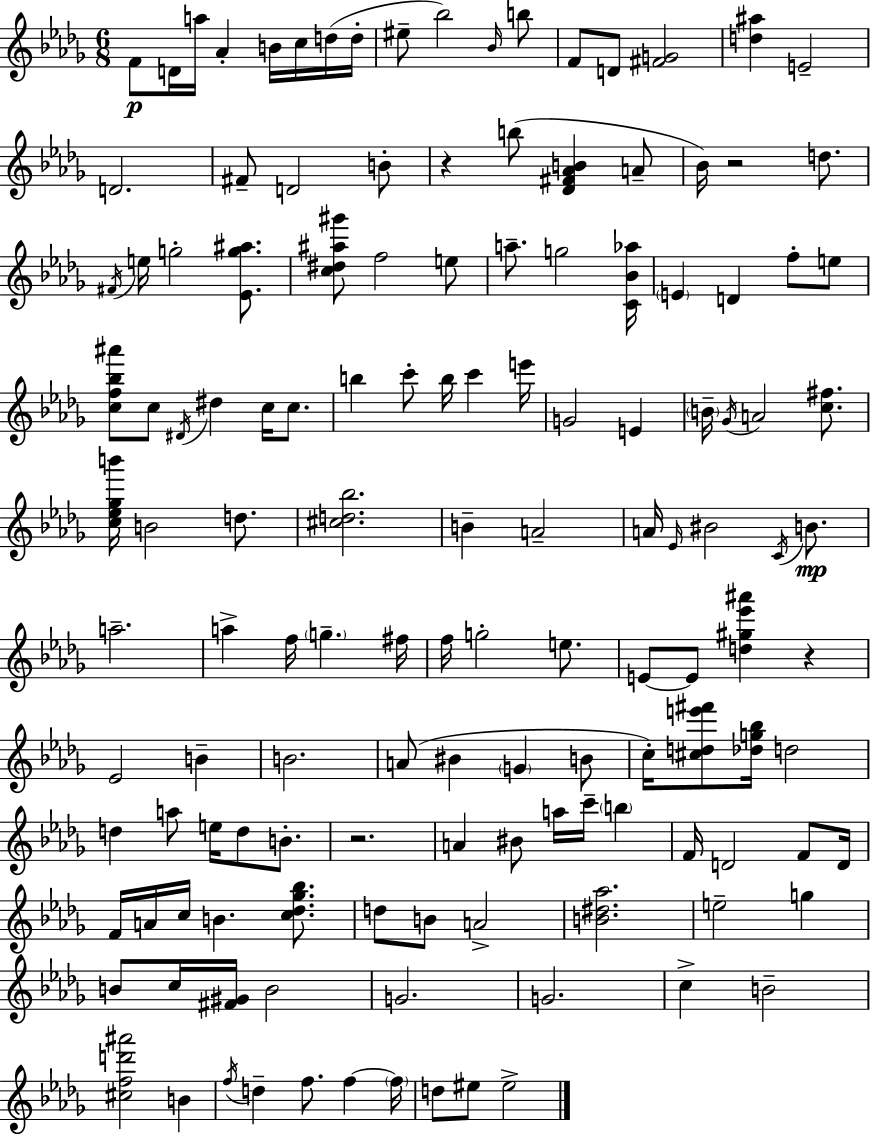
F4/e D4/s A5/s Ab4/q B4/s C5/s D5/s D5/s E#5/e Bb5/h {Bb4/s} B5/e F4/e D4/e [F#4,G4]/h [D5,A#5]/q E4/h D4/h. F#4/e D4/h B4/e R/q B5/e [Db4,F#4,Ab4,B4]/q A4/e Bb4/s R/h D5/e. {F#4/s} E5/s G5/h [Eb4,G5,A#5]/e. [C5,D#5,A#5,G#6]/e F5/h E5/e A5/e. G5/h [C4,Bb4,Ab5]/s E4/q D4/q F5/e E5/e [C5,F5,Bb5,A#6]/e C5/e {D#4/s} D#5/q C5/s C5/e. B5/q C6/e B5/s C6/q E6/s G4/h E4/q B4/s {Gb4/s} A4/h [C5,F#5]/e. [C5,Eb5,Gb5,B6]/s B4/h D5/e. [C#5,D5,Bb5]/h. B4/q A4/h A4/s {Eb4/s} B#4/h {C4/s} B4/e. A5/h. A5/q F5/s G5/q. F#5/s F5/s G5/h E5/e. E4/e E4/e [D5,G#5,Eb6,A#6]/q R/q Eb4/h B4/q B4/h. A4/e B#4/q G4/q B4/e C5/s [C#5,D5,E6,F#6]/e [Db5,G5,Bb5]/s D5/h D5/q A5/e E5/s D5/e B4/e. R/h. A4/q B#4/e A5/s C6/s B5/q F4/s D4/h F4/e D4/s F4/s A4/s C5/s B4/q. [C5,Db5,Gb5,Bb5]/e. D5/e B4/e A4/h [B4,D#5,Ab5]/h. E5/h G5/q B4/e C5/s [F#4,G#4]/s B4/h G4/h. G4/h. C5/q B4/h [C#5,F5,D6,A#6]/h B4/q {F5/s} D5/q F5/e. F5/q F5/s D5/e E#5/e E#5/h